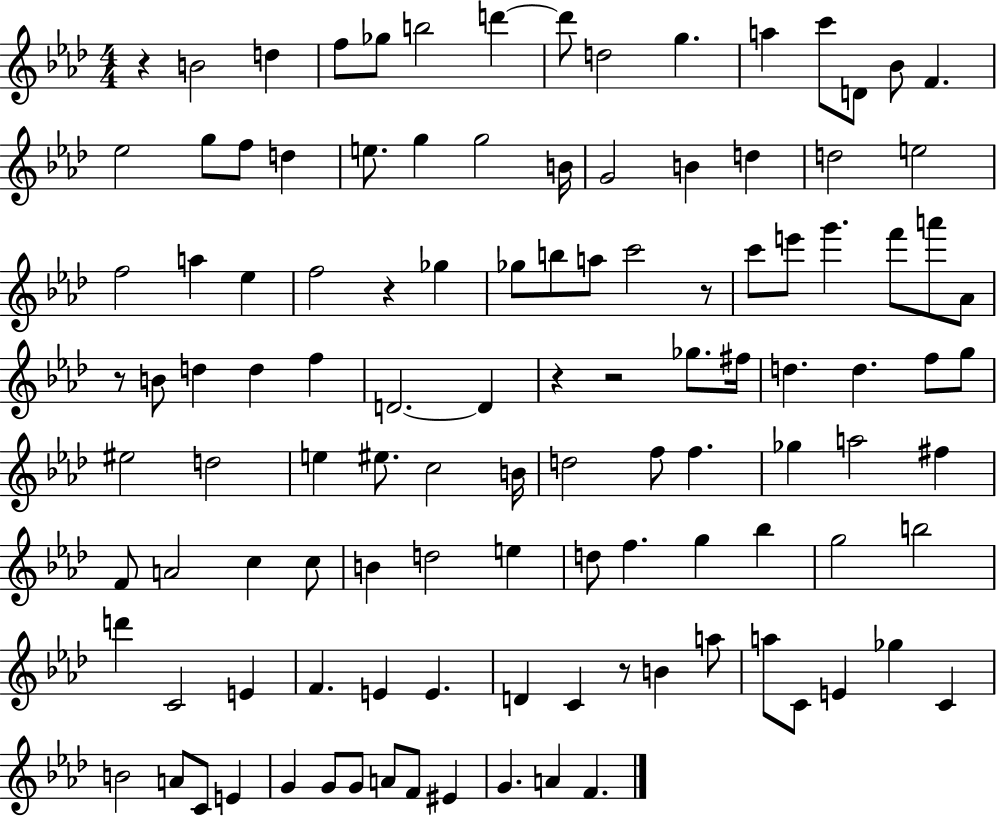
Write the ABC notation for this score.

X:1
T:
M:4/4
L:1/8
K:Ab
z2 =B4 =d2 | f _g =b4 =d'2- | =d' =d4 g3 | =a2 c' =D B F3 |
e4 g f =d2 | =e3/2 g2 g4 =B/2 | G4 =B2 =d2 | =d4 =e4 |
f4 =a2 e2 | f4 z2 _g2 | _g =b =a c'4 z | c' =e' g'3 f' =a' _A |
z =B =d2 =d2 f2 | =D6- =D2 | z2 z4 _g3/2 ^f/2 | =d3 =d3 f g |
^e4 =d4 | =e2 ^e3/2 c4 =B/2 | =d4 f f3 | _g2 =a4 ^f2 |
F =A4 c2 c | =B2 =d4 =e2 | =d f3 g2 b2 | g4 =b4 |
=d'2 C4 =E2 | F3 =E2 =E3 | =D2 C2 z =B2 =a | =a C =E2 _g2 C2 |
=B4 =A C =E2 | G2 G G =A F ^E2 | G3 =A2 F3 |]